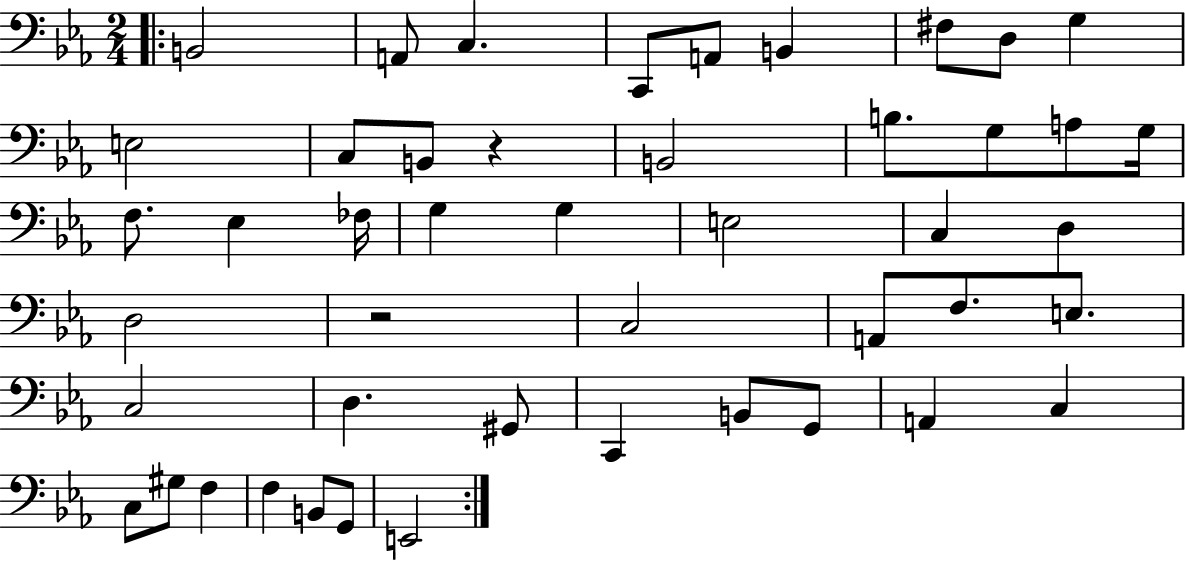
{
  \clef bass
  \numericTimeSignature
  \time 2/4
  \key ees \major
  \repeat volta 2 { \bar ".|:" b,2 | a,8 c4. | c,8 a,8 b,4 | fis8 d8 g4 | \break e2 | c8 b,8 r4 | b,2 | b8. g8 a8 g16 | \break f8. ees4 fes16 | g4 g4 | e2 | c4 d4 | \break d2 | r2 | c2 | a,8 f8. e8. | \break c2 | d4. gis,8 | c,4 b,8 g,8 | a,4 c4 | \break c8 gis8 f4 | f4 b,8 g,8 | e,2 | }
}